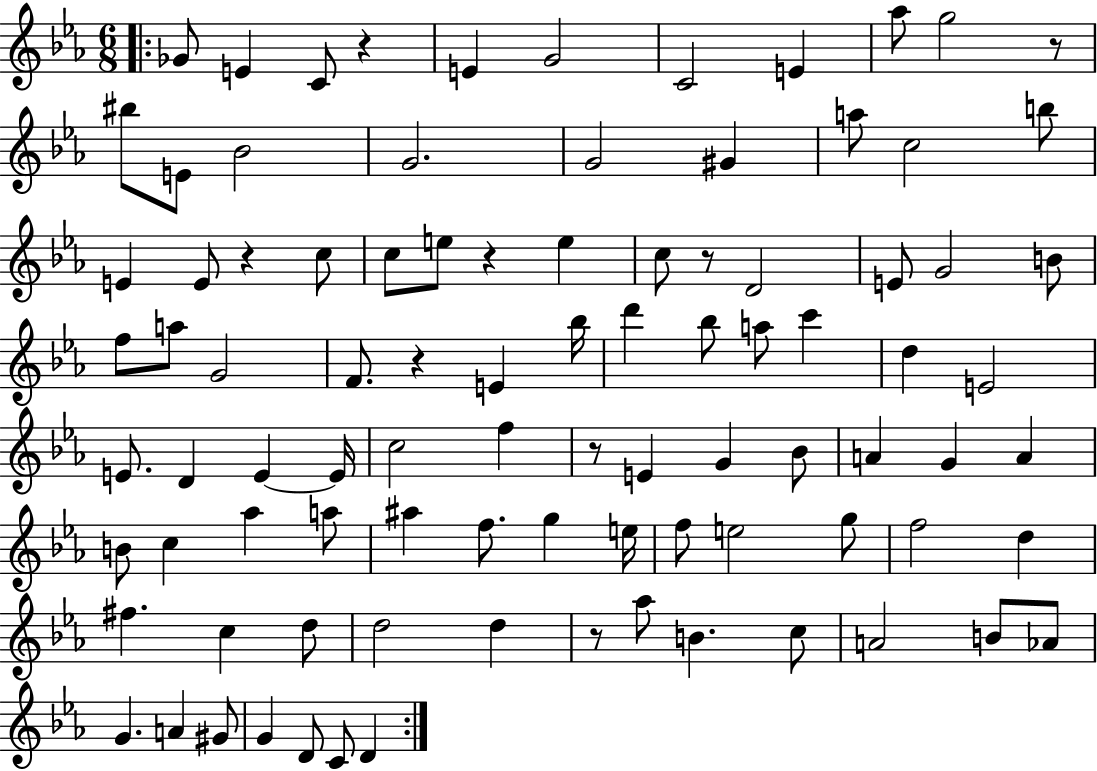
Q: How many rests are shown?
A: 8